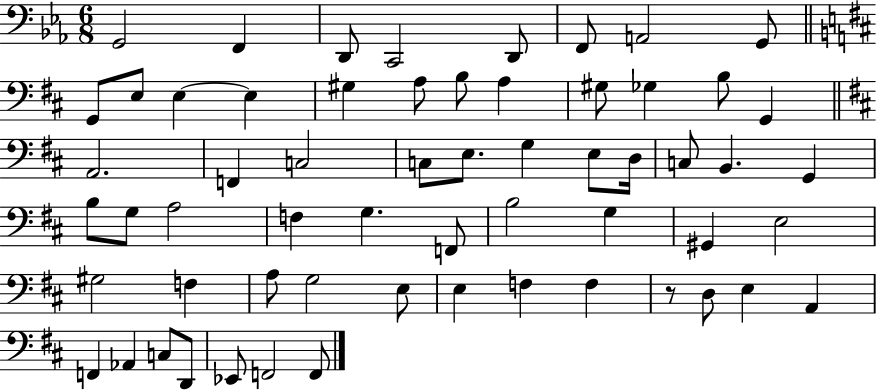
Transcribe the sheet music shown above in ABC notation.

X:1
T:
M:6/8
L:1/8
K:Eb clef=bass
G,,4 F,,2 | D,, C,,4 D,, | F,, =A,,4 G,, ||
K:D clef=bass
G,, E, E,2- E,2 | ^G,2 A, B, A,2 | ^G, _G,2 B, =G,,2 ||
K:D clef=bass
A,,6 | =F,,2 =C,4 | =C, E,3/2 G,2 E, D,/2 | =C, B,,3 G,,2 |
B, G, A,4 | =F,2 G,3 =F,, | B,4 G,2 | ^G,,2 E,4 |
^G,4 =F,2 | A, G,4 E, | E,2 =F,2 =F,2 | z D, E,2 A,,2 |
=F,,2 _A,,2 =C, D,, | _E,, =F,,4 =F,, |]